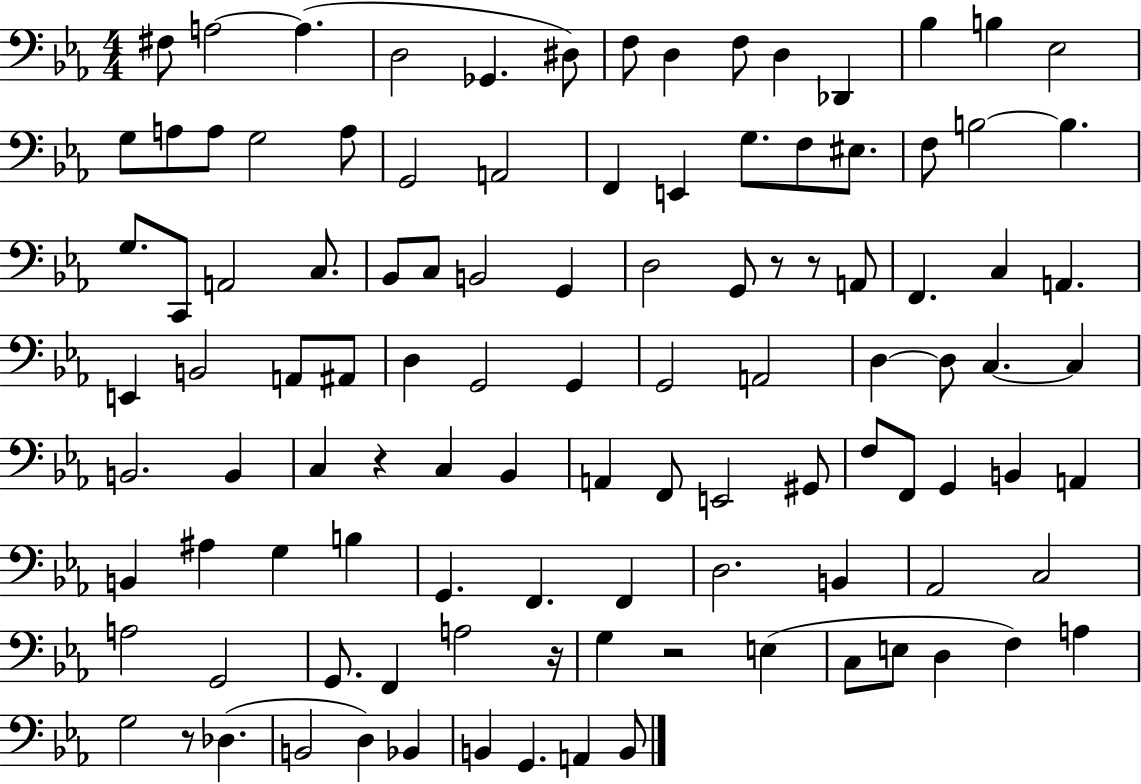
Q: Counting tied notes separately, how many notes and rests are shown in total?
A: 108